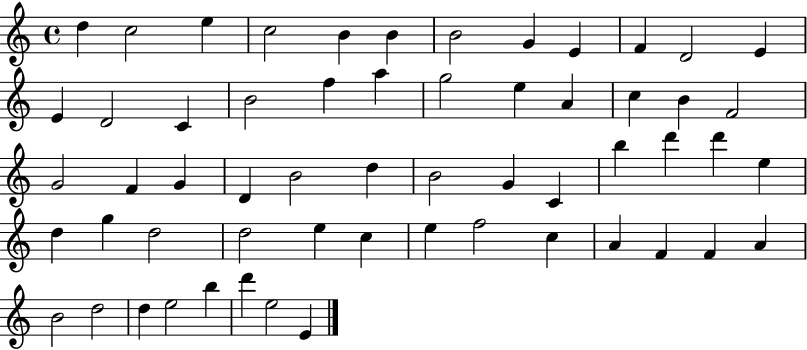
D5/q C5/h E5/q C5/h B4/q B4/q B4/h G4/q E4/q F4/q D4/h E4/q E4/q D4/h C4/q B4/h F5/q A5/q G5/h E5/q A4/q C5/q B4/q F4/h G4/h F4/q G4/q D4/q B4/h D5/q B4/h G4/q C4/q B5/q D6/q D6/q E5/q D5/q G5/q D5/h D5/h E5/q C5/q E5/q F5/h C5/q A4/q F4/q F4/q A4/q B4/h D5/h D5/q E5/h B5/q D6/q E5/h E4/q